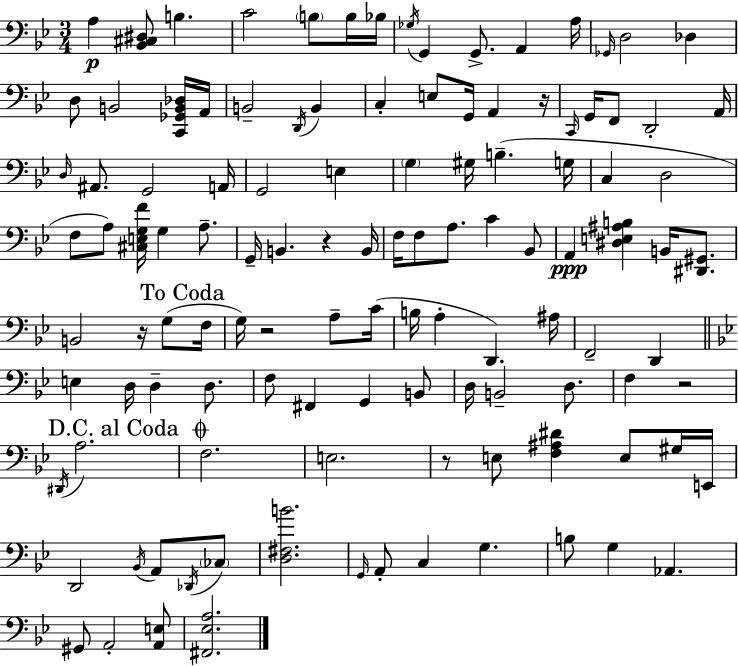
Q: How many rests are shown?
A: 6